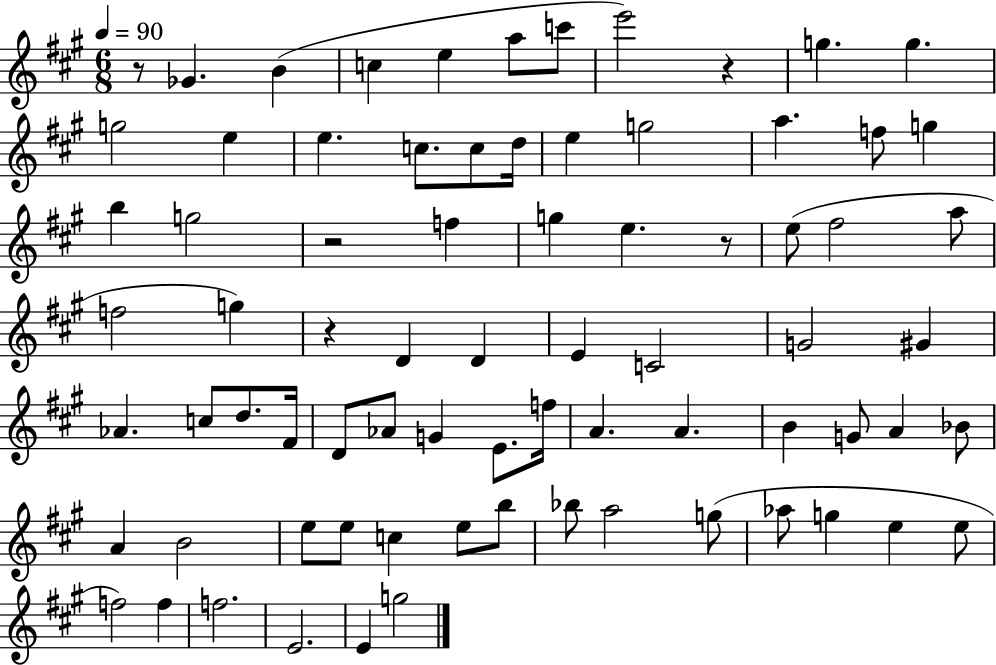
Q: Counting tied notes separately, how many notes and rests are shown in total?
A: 76